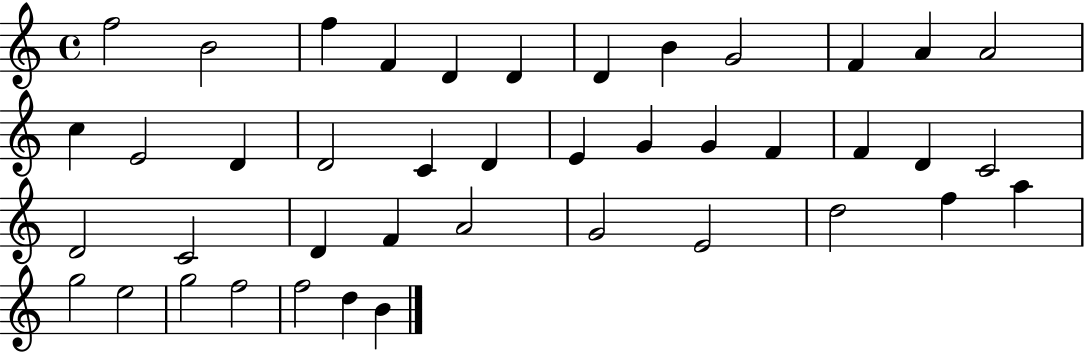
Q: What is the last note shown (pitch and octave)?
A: B4